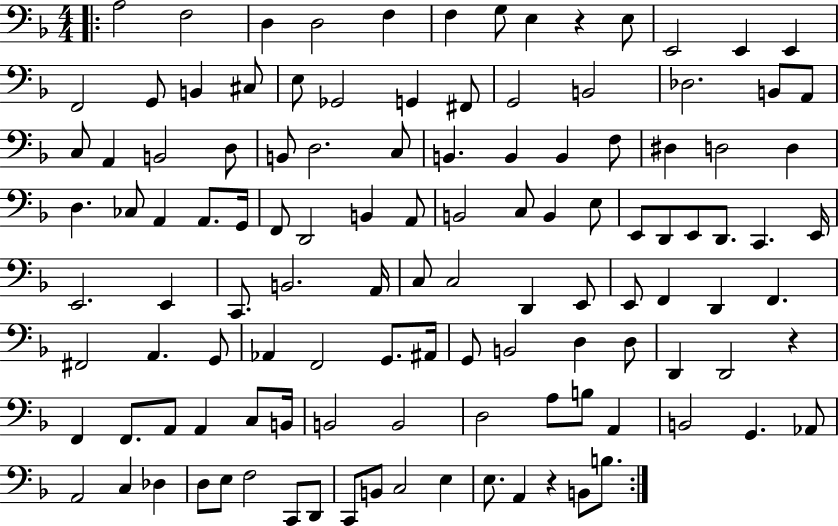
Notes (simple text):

A3/h F3/h D3/q D3/h F3/q F3/q G3/e E3/q R/q E3/e E2/h E2/q E2/q F2/h G2/e B2/q C#3/e E3/e Gb2/h G2/q F#2/e G2/h B2/h Db3/h. B2/e A2/e C3/e A2/q B2/h D3/e B2/e D3/h. C3/e B2/q. B2/q B2/q F3/e D#3/q D3/h D3/q D3/q. Cb3/e A2/q A2/e. G2/s F2/e D2/h B2/q A2/e B2/h C3/e B2/q E3/e E2/e D2/e E2/e D2/e. C2/q. E2/s E2/h. E2/q C2/e. B2/h. A2/s C3/e C3/h D2/q E2/e E2/e F2/q D2/q F2/q. F#2/h A2/q. G2/e Ab2/q F2/h G2/e. A#2/s G2/e B2/h D3/q D3/e D2/q D2/h R/q F2/q F2/e. A2/e A2/q C3/e B2/s B2/h B2/h D3/h A3/e B3/e A2/q B2/h G2/q. Ab2/e A2/h C3/q Db3/q D3/e E3/e F3/h C2/e D2/e C2/e B2/e C3/h E3/q E3/e. A2/q R/q B2/e B3/e.